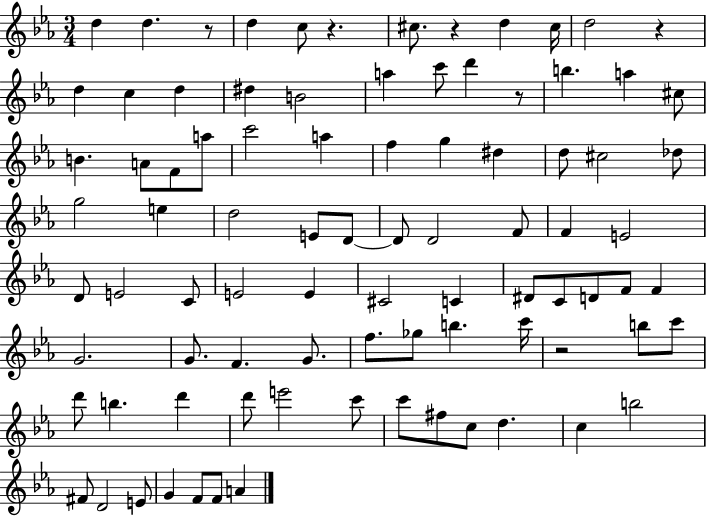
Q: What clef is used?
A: treble